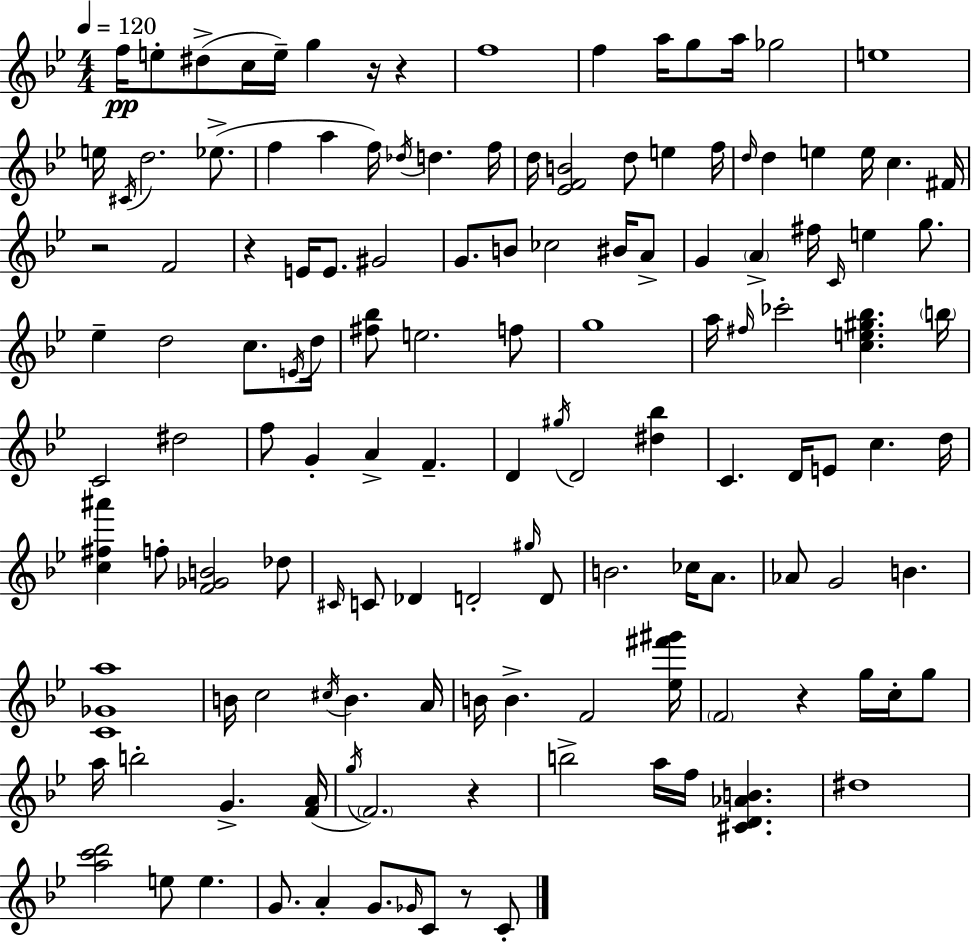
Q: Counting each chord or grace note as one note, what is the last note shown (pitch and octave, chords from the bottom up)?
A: C4